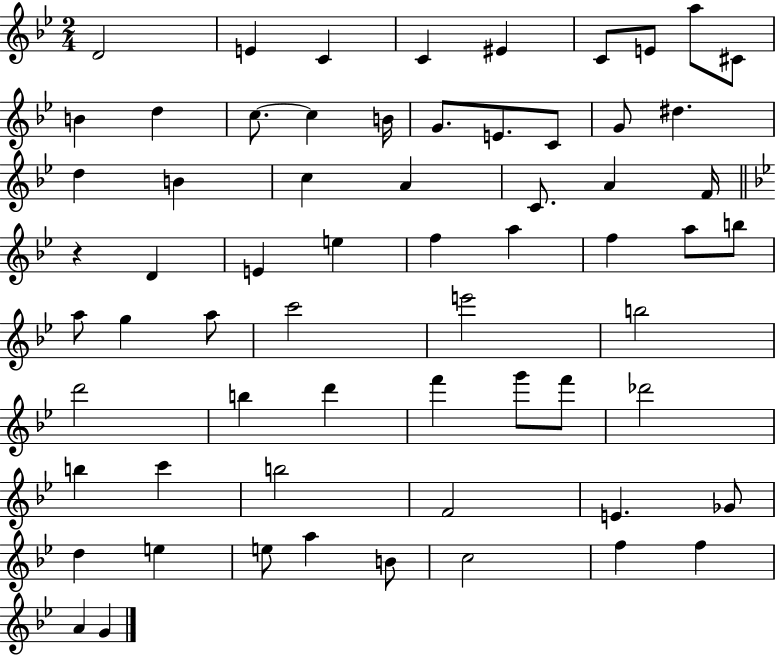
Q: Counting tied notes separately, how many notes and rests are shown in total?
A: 64